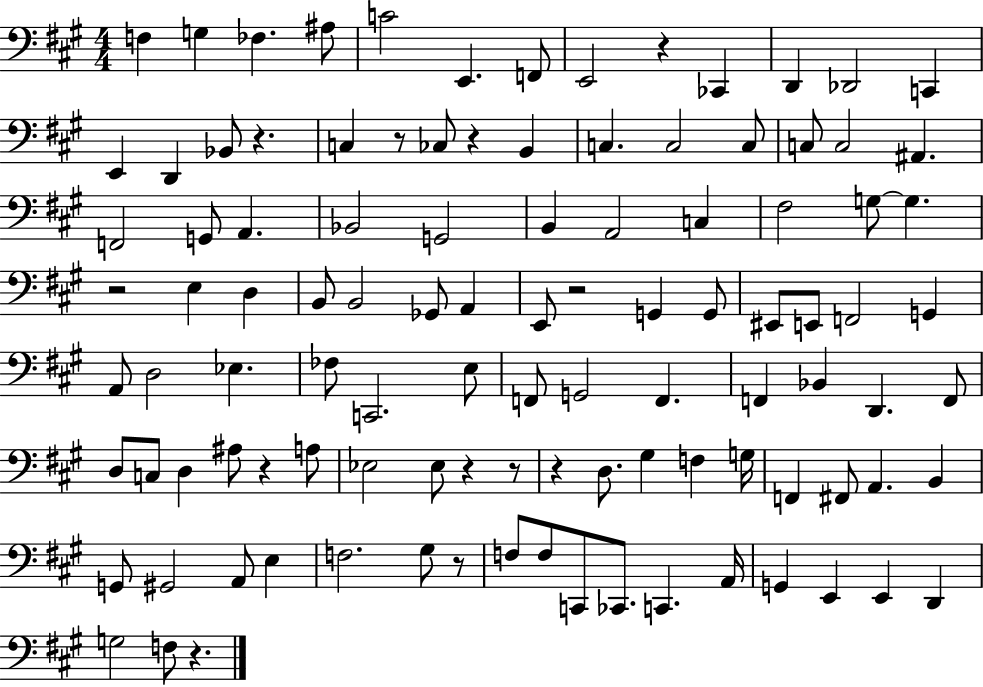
{
  \clef bass
  \numericTimeSignature
  \time 4/4
  \key a \major
  f4 g4 fes4. ais8 | c'2 e,4. f,8 | e,2 r4 ces,4 | d,4 des,2 c,4 | \break e,4 d,4 bes,8 r4. | c4 r8 ces8 r4 b,4 | c4. c2 c8 | c8 c2 ais,4. | \break f,2 g,8 a,4. | bes,2 g,2 | b,4 a,2 c4 | fis2 g8~ g4. | \break r2 e4 d4 | b,8 b,2 ges,8 a,4 | e,8 r2 g,4 g,8 | eis,8 e,8 f,2 g,4 | \break a,8 d2 ees4. | fes8 c,2. e8 | f,8 g,2 f,4. | f,4 bes,4 d,4. f,8 | \break d8 c8 d4 ais8 r4 a8 | ees2 ees8 r4 r8 | r4 d8. gis4 f4 g16 | f,4 fis,8 a,4. b,4 | \break g,8 gis,2 a,8 e4 | f2. gis8 r8 | f8 f8 c,8 ces,8. c,4. a,16 | g,4 e,4 e,4 d,4 | \break g2 f8 r4. | \bar "|."
}